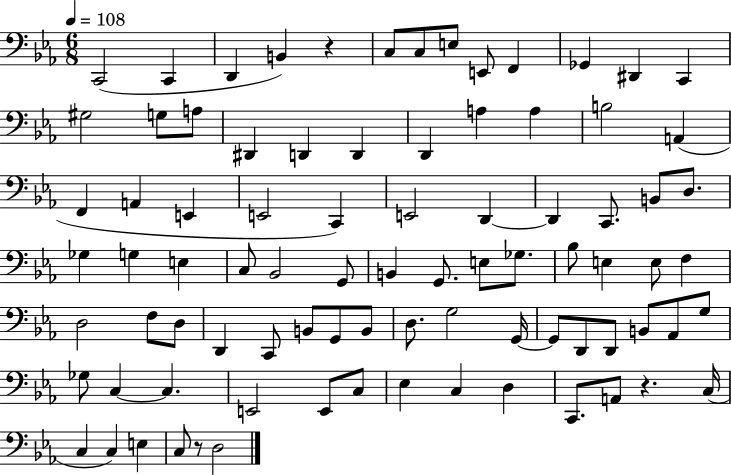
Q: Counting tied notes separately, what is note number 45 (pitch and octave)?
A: Bb3